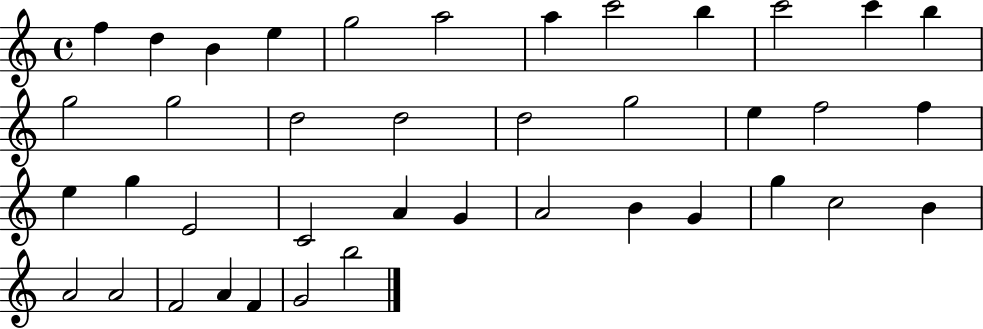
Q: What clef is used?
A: treble